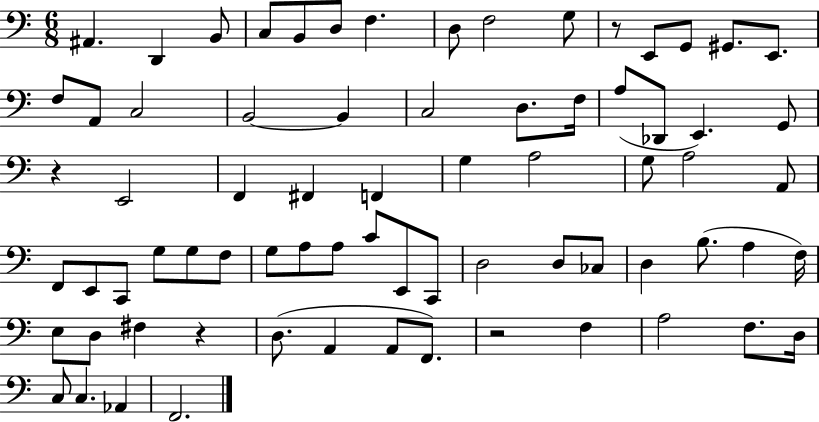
A#2/q. D2/q B2/e C3/e B2/e D3/e F3/q. D3/e F3/h G3/e R/e E2/e G2/e G#2/e. E2/e. F3/e A2/e C3/h B2/h B2/q C3/h D3/e. F3/s A3/e Db2/e E2/q. G2/e R/q E2/h F2/q F#2/q F2/q G3/q A3/h G3/e A3/h A2/e F2/e E2/e C2/e G3/e G3/e F3/e G3/e A3/e A3/e C4/e E2/e C2/e D3/h D3/e Cb3/e D3/q B3/e. A3/q F3/s E3/e D3/e F#3/q R/q D3/e. A2/q A2/e F2/e. R/h F3/q A3/h F3/e. D3/s C3/e C3/q. Ab2/q F2/h.